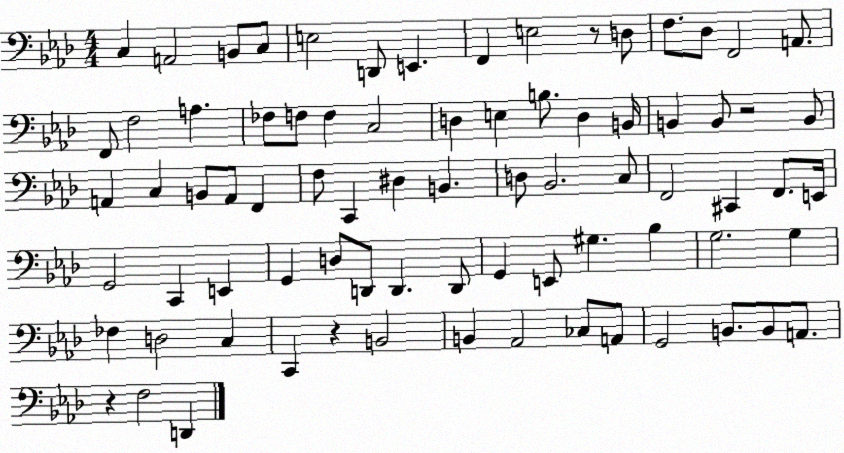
X:1
T:
M:4/4
L:1/8
K:Ab clef=bass
C,2 =A,,4 =B,, C, | =E,4 =D,, =E,,3 | F,,2 =E,4 z =D, | F,3/2 D, F,,4 =A,,3/2 |
F,, F,4 =A,3 | _F, =F, =F,2 C,4 | =D,2 =E,2 =B,3/2 =D,2 =B,,/2 | =B,,2 =B,, z4 =B,, |
=A,,2 C,2 =B,, =A,, F,,2 | F, C,,2 ^D,2 =B,,3 | =D, B,,6 C, | F,,4 ^C,,2 F,,3/2 =E,,/2 |
G,,4 C,,2 =E,,2 | G,,2 =D, =D,, =D,,3 =D,, | G,,2 =E,, ^G,3 B,2 | G,6 G,2 |
_F,2 =D,4 C,2 | C,,2 z2 =B,,4 | =B,,2 A,,4 _C, =A,, | G,,4 =B,,3/2 =B,, =A,,3/2 |
z2 F,4 =D,,2 |]